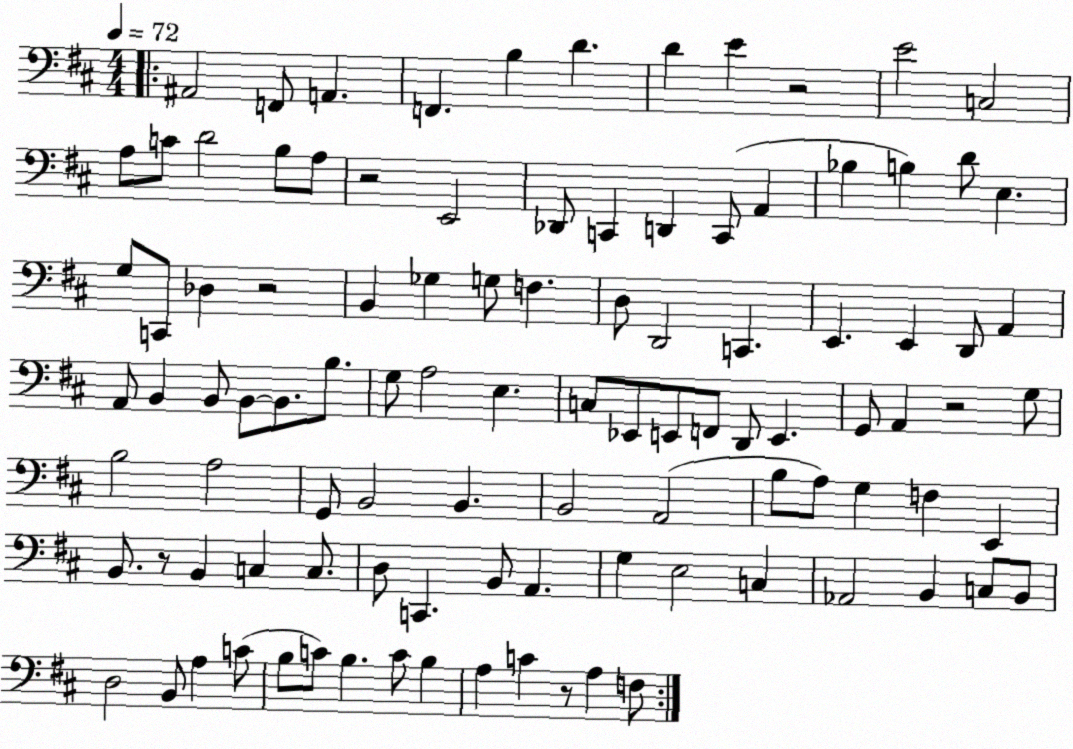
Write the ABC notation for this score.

X:1
T:
M:4/4
L:1/8
Q:1/4=72
K:D clef=bass
|: ^A,,4 =F,, =A,,3 | =F,,3 B,2 D3 | D2 E2 z4 | E4 =C,4 |
A, =C D4 B, A, | z4 E,,4 | _D,, =C,,2 =D,,2 (=C,, A,,2 | _B,2 =B,2) D E,3 |
G, =C,, _D,2 z4 | B,,2 _G,2 =G, =F,3 | D, D,,4 =C,,3 | E,,3 E,,2 D,, A,,2 |
A,, B,,2 B,, B,,- B,,3/2 B,3/2 | G, A,4 E,3 | =C, _E,, =E,, =F,, D,, =E,,3 | G,, A,,2 z4 G, |
B,4 A,4 | G,, B,,4 B,,3 | B,,4 (A,,4 | B, A,) G,2 =F,2 E,,2 |
B,,3/2 z B,,2 =C,2 =C,3/2 | D, =C,,3 B,, A,,3 | G,2 E,4 =C,2 | _A,,4 B,,2 =C, B,, |
D,4 B,, A,2 (=C | B, =C) B,3 =C B,2 | A,2 =C2 z A,2 =F, :|